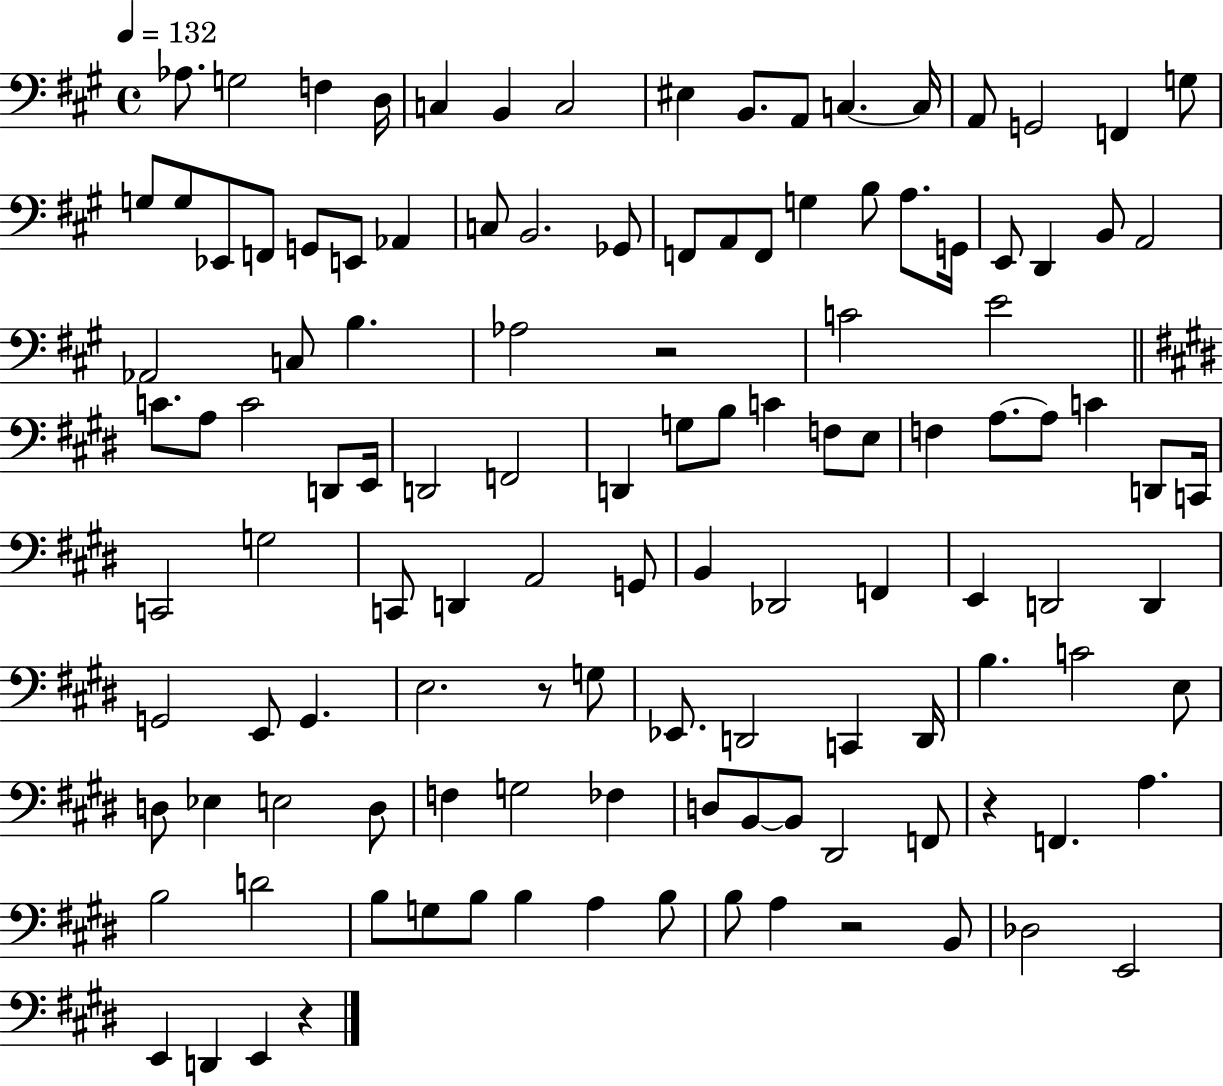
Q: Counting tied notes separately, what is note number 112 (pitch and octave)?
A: Db3